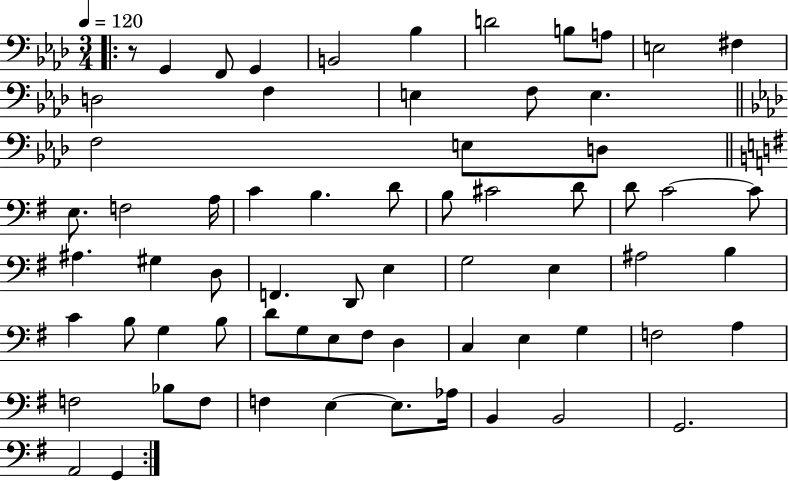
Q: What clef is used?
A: bass